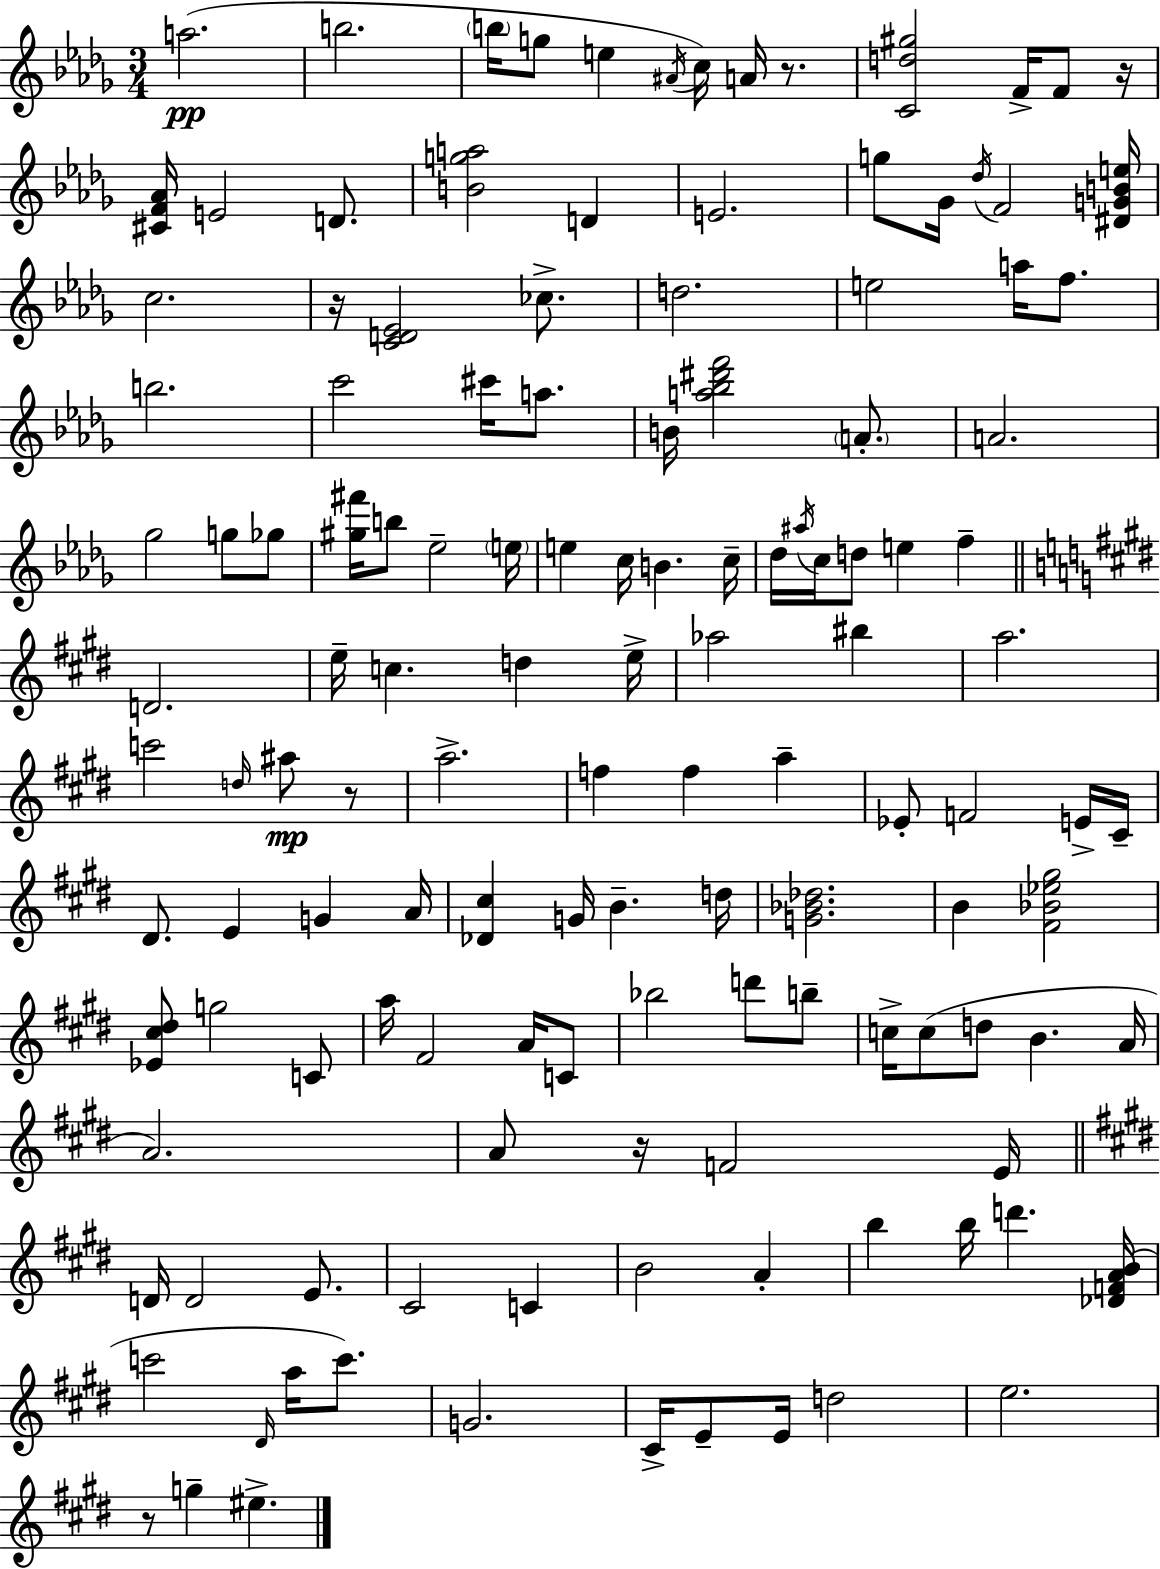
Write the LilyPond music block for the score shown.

{
  \clef treble
  \numericTimeSignature
  \time 3/4
  \key bes \minor
  a''2.(\pp | b''2. | \parenthesize b''16 g''8 e''4 \acciaccatura { ais'16 }) c''16 a'16 r8. | <c' d'' gis''>2 f'16-> f'8 r16 | \break <cis' f' aes'>16 e'2 d'8. | <b' g'' a''>2 d'4 | e'2. | g''8 ges'16 \acciaccatura { des''16 } f'2 <dis' g' b' e''>16 | \break c''2. | r16 <c' d' ees'>2 ces''8.-> | d''2. | e''2 a''16 f''8. | \break b''2. | c'''2 cis'''16 a''8. | b'16 <a'' bes'' dis''' f'''>2 \parenthesize a'8.-. | a'2. | \break ges''2 g''8 ges''8 | <gis'' fis'''>16 b''8 ees''2-- \parenthesize e''16 | e''4 c''16 b'4. c''16-- | des''16 \acciaccatura { ais''16 } c''16 d''8 e''4 f''4-- | \break \bar "||" \break \key e \major d'2. | e''16-- c''4. d''4 e''16-> | aes''2 bis''4 | a''2. | \break c'''2 \grace { d''16 }\mp ais''8 r8 | a''2.-> | f''4 f''4 a''4-- | ees'8-. f'2 e'16-> cis'16-- | \break dis'8. e'4 g'4 a'16 | <des' cis''>4 g'16 b'4.-- d''16 | <g' bes' des''>2. | b'4 <fis' bes' ees'' gis''>2 | \break <ees' cis'' dis''>8 g''2 c'8 | a''16 fis'2 a'16 c'8 | bes''2 d'''8 b''8-- | c''16-> c''8( d''8 b'4. a'16 | \break a'2.) | a'8 r16 f'2 e'16 | \bar "||" \break \key e \major d'16 d'2 e'8. | cis'2 c'4 | b'2 a'4-. | b''4 b''16 d'''4. <des' f' a' b'>16( | \break c'''2 \grace { dis'16 } a''16 c'''8.) | g'2. | cis'16-> e'8-- e'16 d''2 | e''2. | \break r8 g''4-- eis''4.-> | \bar "|."
}